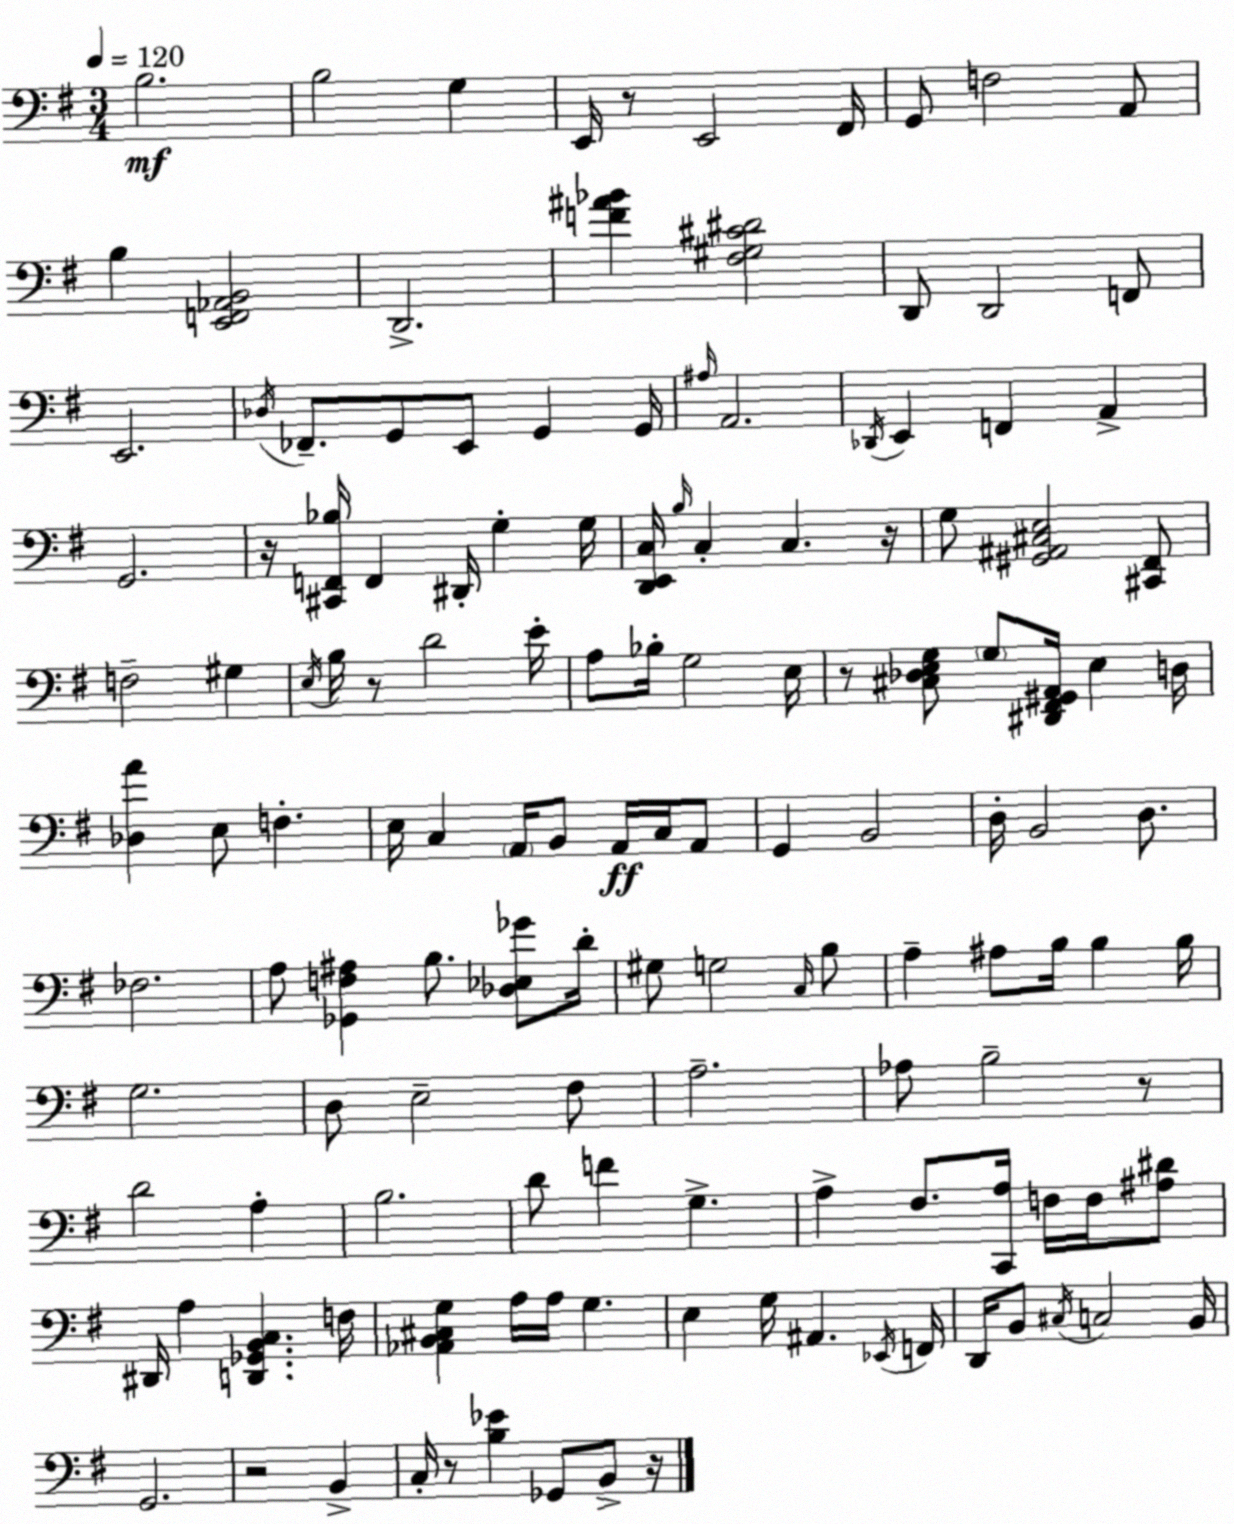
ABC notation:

X:1
T:
M:3/4
L:1/8
Q:1/4=120
K:G clef=bass
!mf!B,6 | B,4 G,2 | E,,/2 z E,,4 F,,/2 | G,, =F,4 A,, |
B,2 [E,,=F,,_A,,B,,]4 | !accent!D,,6 | [=F^A_B]2 [^F,^G,^C^D]4 | D,, D,,4 =F,, |
E,,6 | {/_D,/2} !tenuto!_F,,3/2 G,, E,, G,,2 G,,/2 | {^A,/2} =A,,6 | {/_D,,/2} E,,2 =F,,2 !accent!A,,2 |
G,,6 | z/2 [^C,,=F,,_B,]/2 =F,,2 .^D,,/2 .G,2 G,/2 | [D,,E,,C,]/2 {B,/2} .C,2 C,3 z/2 | G, [^G,,^A,,^C,E,]4 [^C,,F,,] |
!tenuto!=F,4 ^G,2 | {/E,/2} B,/2 z D4 .E/2 | A, ._B,/2 G,4 E,/2 | z [^C,_D,E,G,] G, [^D,,F,,^G,,A,,]/2 E,2 =D,/2 |
[_D,A]2 E, .=F,3 | E,/2 C,2 A,,/2 B,, !ff!A,,/2 C,/2 A,, | G,,2 B,,4 | .D,/2 B,,4 D,3/2 |
_F,6 | A, [_G,,=F,^A,]2 B,3/2 [_D,_E,_G] .=D/2 | ^G, =G,4 {C,/2} B, | !tenuto!A,2 ^A, B,/2 B,2 B,/2 |
G,6 | D, !tenuto!E,4 F, | !tenuto!A,6 | _A, !tenuto!B,4 z |
D4 .A,2 | B,6 | D =F2 !accent!G,3 | !accent!A,2 F,3/2 [C,,A,]/2 =F,/2 =F,/2 [^A,^D] |
^D,,/2 A,2 [=D,,_G,,B,,C,]3 =F,/2 | [_A,,B,,^C,G,]2 =A,/2 =A,/2 G,3 | E,2 G,/2 ^A,,3 {/_E,,/2} =F,,/2 | D,,/2 B,, {/^C,/2} =C,4 B,,/2 |
G,,6 | z4 !accent!B,,2 | .C,/2 z [B,_E]2 _G,, !accent!B,, z/2 |]